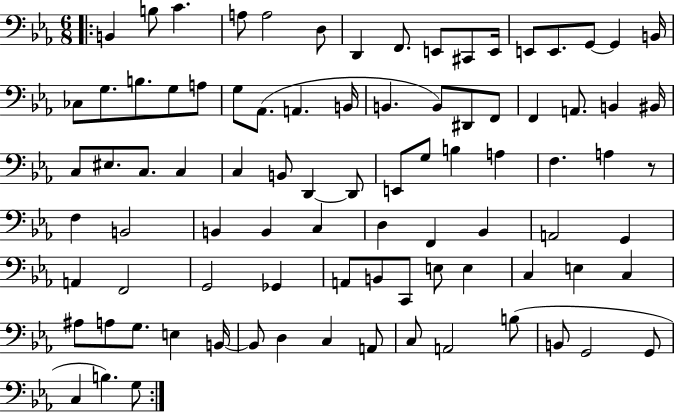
X:1
T:
M:6/8
L:1/8
K:Eb clef=bass
|: =B,,2 =B, C3 | =A, =A,4 D, | D,,2 F,,3/2 =E,, ^C,, =E,,/2 | =E,, =E,,3/2 G,,- G,,2 =B,,/2 |
_C, G,3/2 =B,3/2 G, =A, | G, (A,,3/2 =A,,3 =B,,/2 | =B,,3 =B,,) ^D,, F,, | F,,2 =A,,3/2 =B,,2 ^B,,/2 |
C, ^E,3/2 C,3/2 C,2 | C,2 =B,, D,,2- D,, | =E,, G, =B,2 =A,2 | F,3 =A,2 z |
F,2 =B,,4 | =B,,2 =B,,2 C,2 | D,2 F,,2 B,,2 | =A,,4 G,,2 |
=A,,2 F,,4 | G,,4 _G,,2 | =A,, =B,, C,, =E, =E,2 | C,2 =E,2 C,2 |
^A, =A, G,3/2 =E,2 =B,,/2- | =B,, D,2 C,2 =A,, | C, =A,,4 (=B, | =B,, G,,4 G,, |
C,2 =B,3) G, :|